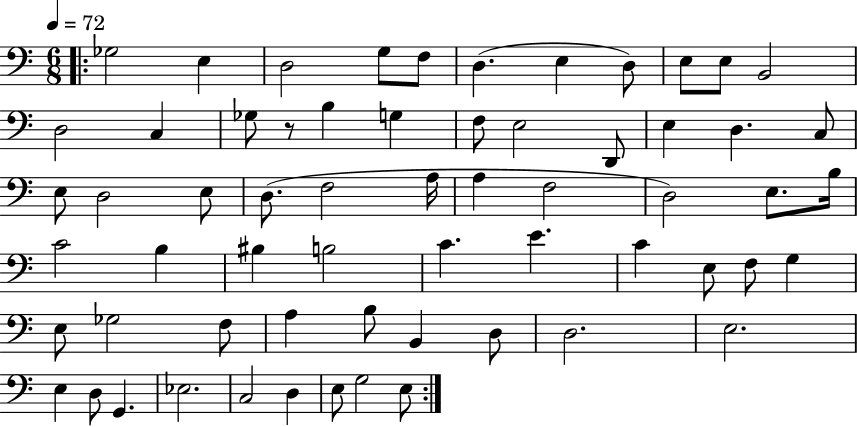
Gb3/h E3/q D3/h G3/e F3/e D3/q. E3/q D3/e E3/e E3/e B2/h D3/h C3/q Gb3/e R/e B3/q G3/q F3/e E3/h D2/e E3/q D3/q. C3/e E3/e D3/h E3/e D3/e. F3/h A3/s A3/q F3/h D3/h E3/e. B3/s C4/h B3/q B#3/q B3/h C4/q. E4/q. C4/q E3/e F3/e G3/q E3/e Gb3/h F3/e A3/q B3/e B2/q D3/e D3/h. E3/h. E3/q D3/e G2/q. Eb3/h. C3/h D3/q E3/e G3/h E3/e